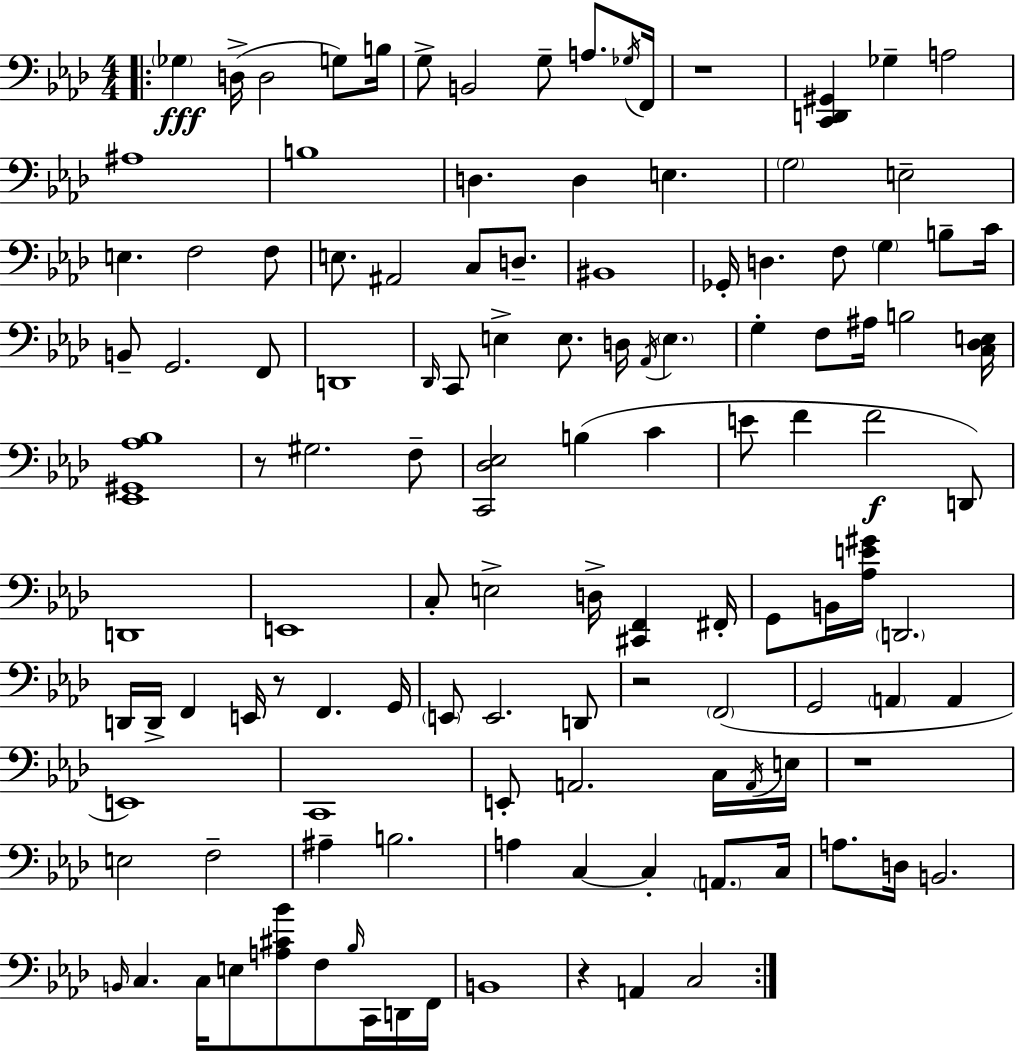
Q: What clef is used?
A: bass